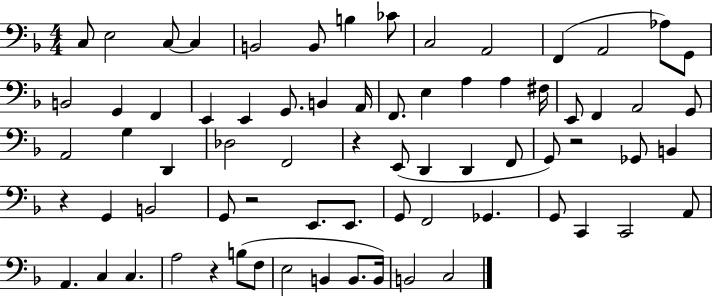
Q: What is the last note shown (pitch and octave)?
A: C3